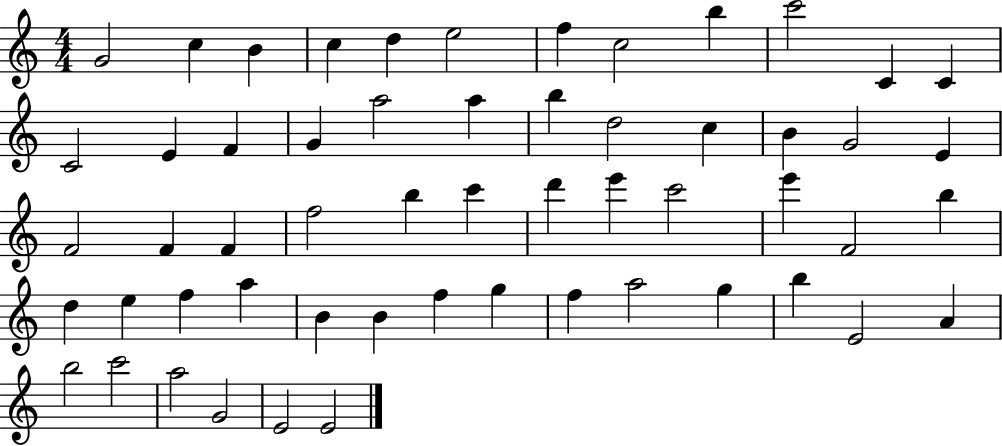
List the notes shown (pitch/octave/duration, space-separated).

G4/h C5/q B4/q C5/q D5/q E5/h F5/q C5/h B5/q C6/h C4/q C4/q C4/h E4/q F4/q G4/q A5/h A5/q B5/q D5/h C5/q B4/q G4/h E4/q F4/h F4/q F4/q F5/h B5/q C6/q D6/q E6/q C6/h E6/q F4/h B5/q D5/q E5/q F5/q A5/q B4/q B4/q F5/q G5/q F5/q A5/h G5/q B5/q E4/h A4/q B5/h C6/h A5/h G4/h E4/h E4/h